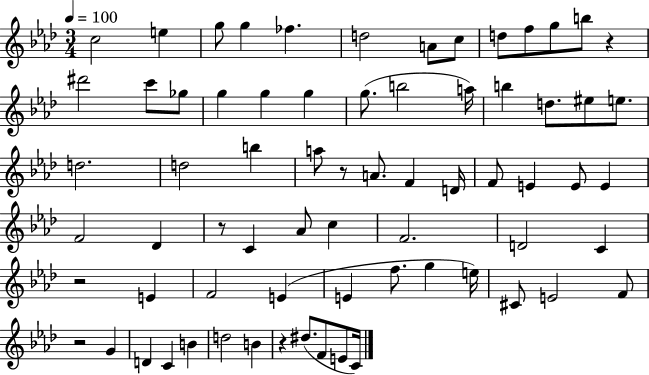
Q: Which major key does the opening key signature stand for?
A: Ab major